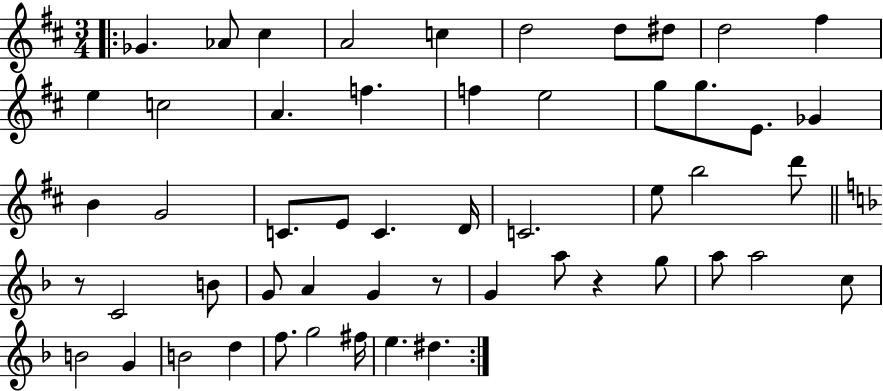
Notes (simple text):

Gb4/q. Ab4/e C#5/q A4/h C5/q D5/h D5/e D#5/e D5/h F#5/q E5/q C5/h A4/q. F5/q. F5/q E5/h G5/e G5/e. E4/e. Gb4/q B4/q G4/h C4/e. E4/e C4/q. D4/s C4/h. E5/e B5/h D6/e R/e C4/h B4/e G4/e A4/q G4/q R/e G4/q A5/e R/q G5/e A5/e A5/h C5/e B4/h G4/q B4/h D5/q F5/e. G5/h F#5/s E5/q. D#5/q.